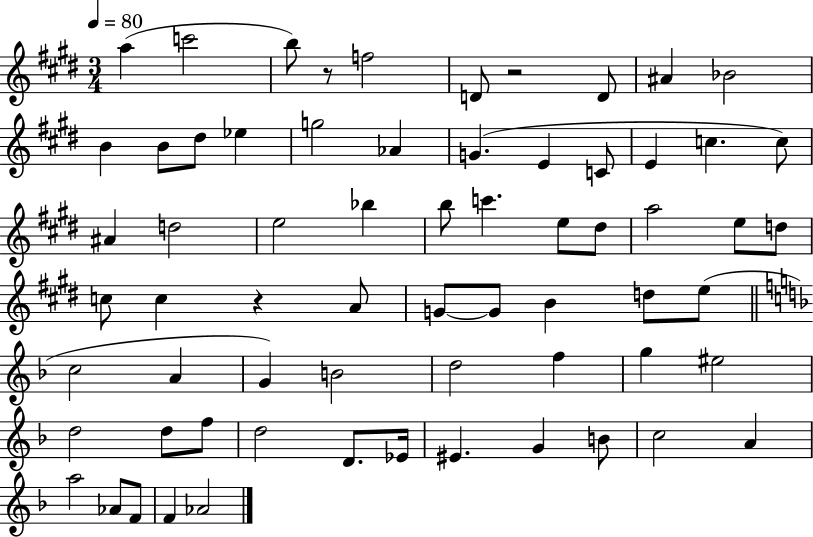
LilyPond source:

{
  \clef treble
  \numericTimeSignature
  \time 3/4
  \key e \major
  \tempo 4 = 80
  a''4( c'''2 | b''8) r8 f''2 | d'8 r2 d'8 | ais'4 bes'2 | \break b'4 b'8 dis''8 ees''4 | g''2 aes'4 | g'4.( e'4 c'8 | e'4 c''4. c''8) | \break ais'4 d''2 | e''2 bes''4 | b''8 c'''4. e''8 dis''8 | a''2 e''8 d''8 | \break c''8 c''4 r4 a'8 | g'8~ g'8 b'4 d''8 e''8( | \bar "||" \break \key d \minor c''2 a'4 | g'4) b'2 | d''2 f''4 | g''4 eis''2 | \break d''2 d''8 f''8 | d''2 d'8. ees'16 | eis'4. g'4 b'8 | c''2 a'4 | \break a''2 aes'8 f'8 | f'4 aes'2 | \bar "|."
}